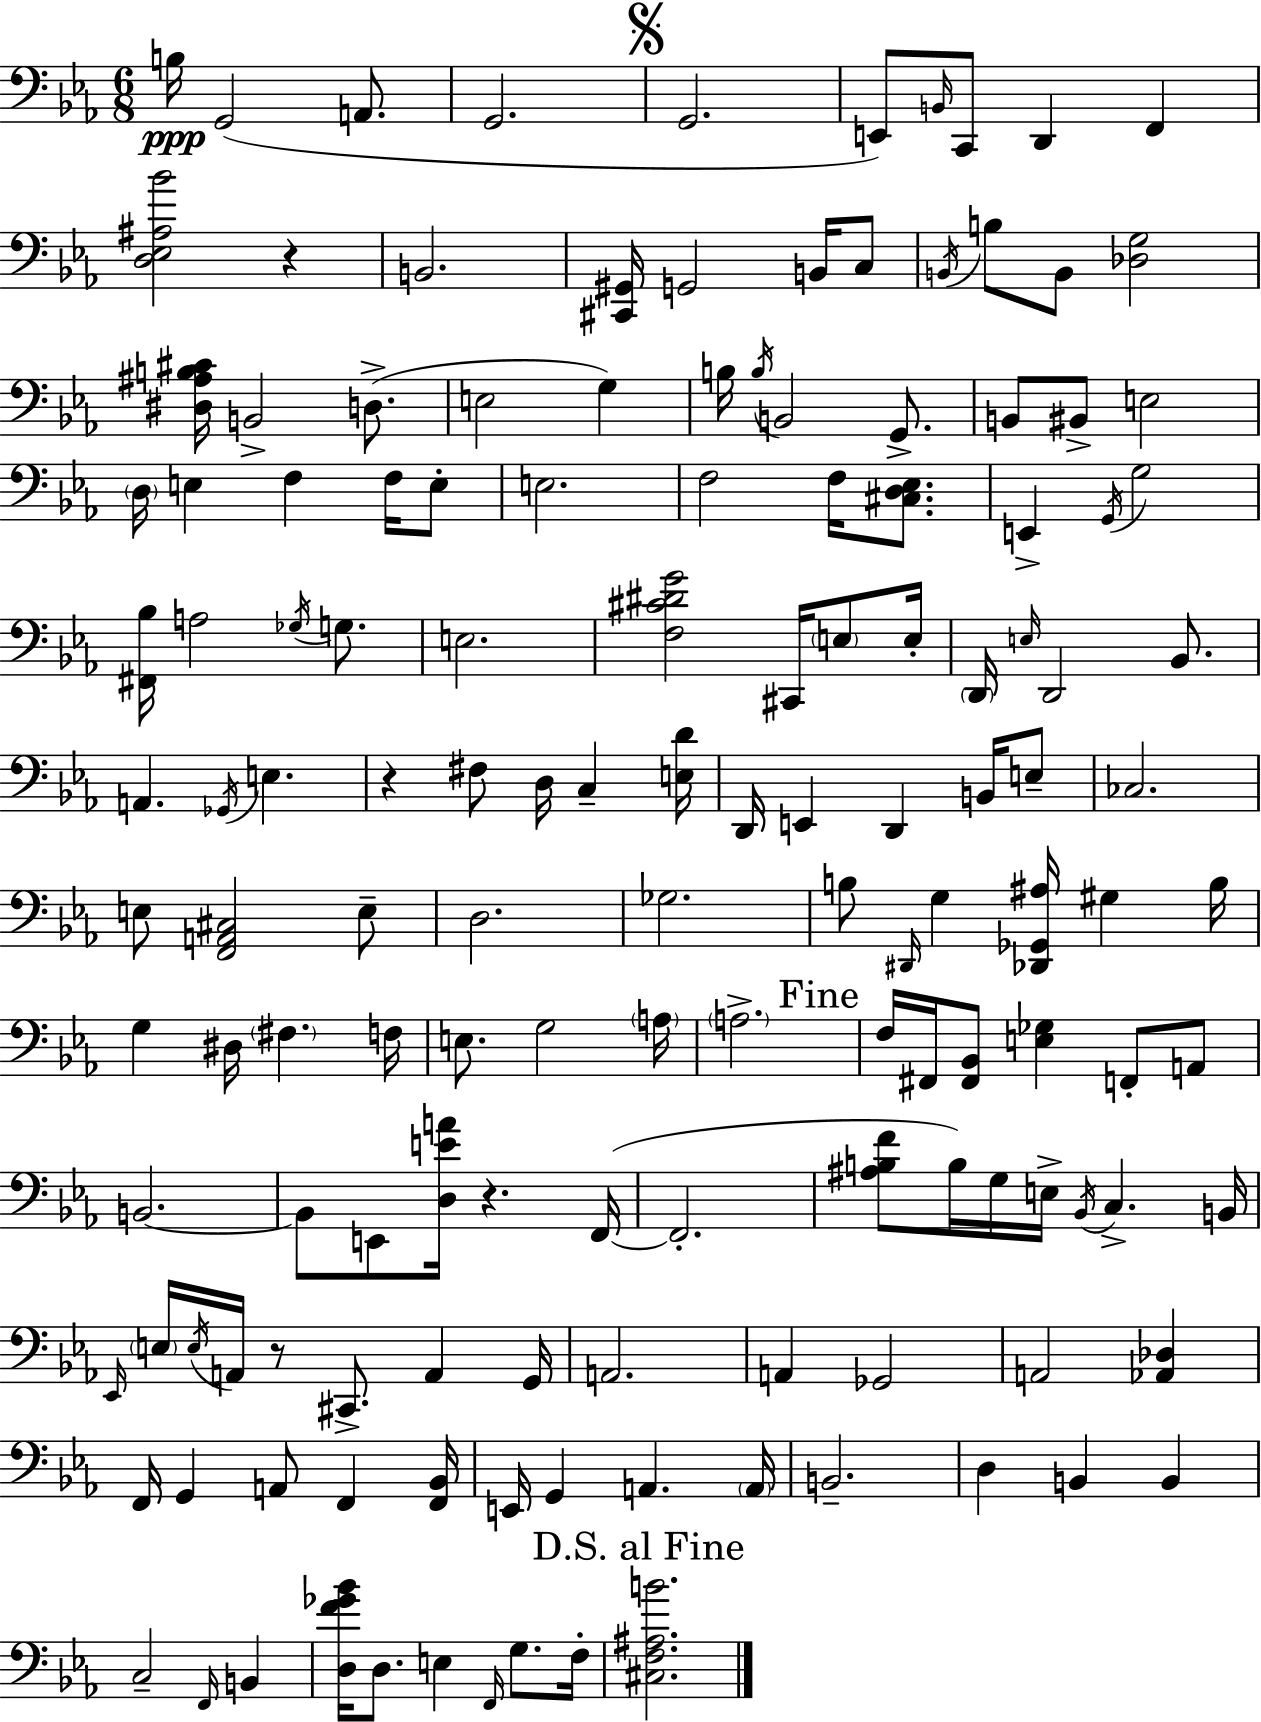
X:1
T:
M:6/8
L:1/8
K:Eb clef=bass
!ppp!=B,/2 (G,,4 =A,,3/2 | G,,6 !segno!| G,,6 | =E,,) {=B,,/2} C,, D,,2 F,,2 |
[D,E,^A,B]4 z2 | =B,,6 | [^C,,^G,,]/2 =G,,4 =B,,/2 =C, | {/=B,,/2} =B, =B,, [_D,G,]4 |
[^D,^A,=B,^C]/2 !accent!=B,,4 (!accent!=D,3/2 | =E,4 G,2) | =B,/2 {/=B,/2} =B,,4 !accent!G,,3/2 | =B,, !accent!^B,, =E,4 |
D,/2 =E,2 F,2 F,/2 .=E, | =E,6 | F,4 F,/2 [^C,D,E,]3/2 | !accent!=E,,2 {/G,,/2} G,4 |
[^F,,B,]/2 =A,4 {/_G,/2} =G,3/2 | =E,6 | [F,^C^DG]4 ^C,,/2 =E, .=E,/2 | D,,/2 {=E,/2} D,,4 B,,3/2 |
=A,,3 {/_G,,/2} =E,3 | z2 ^F, D,/2 !tenuto!C,2 [=E,D]/2 | D,,/2 =E,,2 D,,2 =B,,/2 !tenuto!=E, | _C,6 |
=E, [F,,=A,,^C,]4 !tenuto!=E, | D,6 | _G,6 | =B, {^D,,/2} G,2 [_D,,_G,,^A,]/2 ^G,2 =B,/2 |
G,2 ^D,/2 ^F,3 =F,/2 | =E,3/2 G,4 =A,/2 | !accent!=A,6 "^Fine"| F,/2 ^F,,/2 [^F,,B,,] [=E,_G,]2 .=F,, =A,, |
=B,,6- | =B,, =E,, [D,=E=A]/2 z3 (F,,/2- | .F,,6 | [^A,=B,F] =B,/2) G,/2 !accent!=E,/2 {/_B,,/2} !accent!C,3 =B,,/2 |
{E,,/2} =E,/2 {/=E,/2} =A,,/2 z !accent!^C,,3/2 =A,,2 G,,/2 | =A,,6 | =A,,2 _G,,4 | =A,,4 [_A,,_D,]2 |
F,,/2 G,,2 =A,, F,,2 [F,,B,,]/2 | =E,,/2 G,,2 =A,,3 =A,,/2 | !tenuto!=B,,6 | D,2 =B,,2 =B,,2 |
!tenuto!C,4 {F,,/2} =B,,2 | [D,F_GB]/2 D,3/2 =E,2 {F,,/2} =G,3/2 .F,/2 | [^C,F,^A,=B]6 "^D.S. al Fine"|]